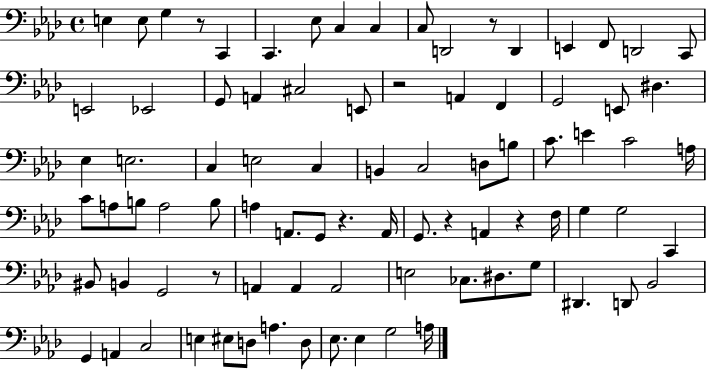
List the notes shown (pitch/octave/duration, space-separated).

E3/q E3/e G3/q R/e C2/q C2/q. Eb3/e C3/q C3/q C3/e D2/h R/e D2/q E2/q F2/e D2/h C2/e E2/h Eb2/h G2/e A2/q C#3/h E2/e R/h A2/q F2/q G2/h E2/e D#3/q. Eb3/q E3/h. C3/q E3/h C3/q B2/q C3/h D3/e B3/e C4/e. E4/q C4/h A3/s C4/e A3/e B3/e A3/h B3/e A3/q A2/e. G2/e R/q. A2/s G2/e. R/q A2/q R/q F3/s G3/q G3/h C2/q B#2/e B2/q G2/h R/e A2/q A2/q A2/h E3/h Cb3/e. D#3/e. G3/e D#2/q. D2/e Bb2/h G2/q A2/q C3/h E3/q E#3/e D3/e A3/q. D3/e Eb3/e. Eb3/q G3/h A3/s